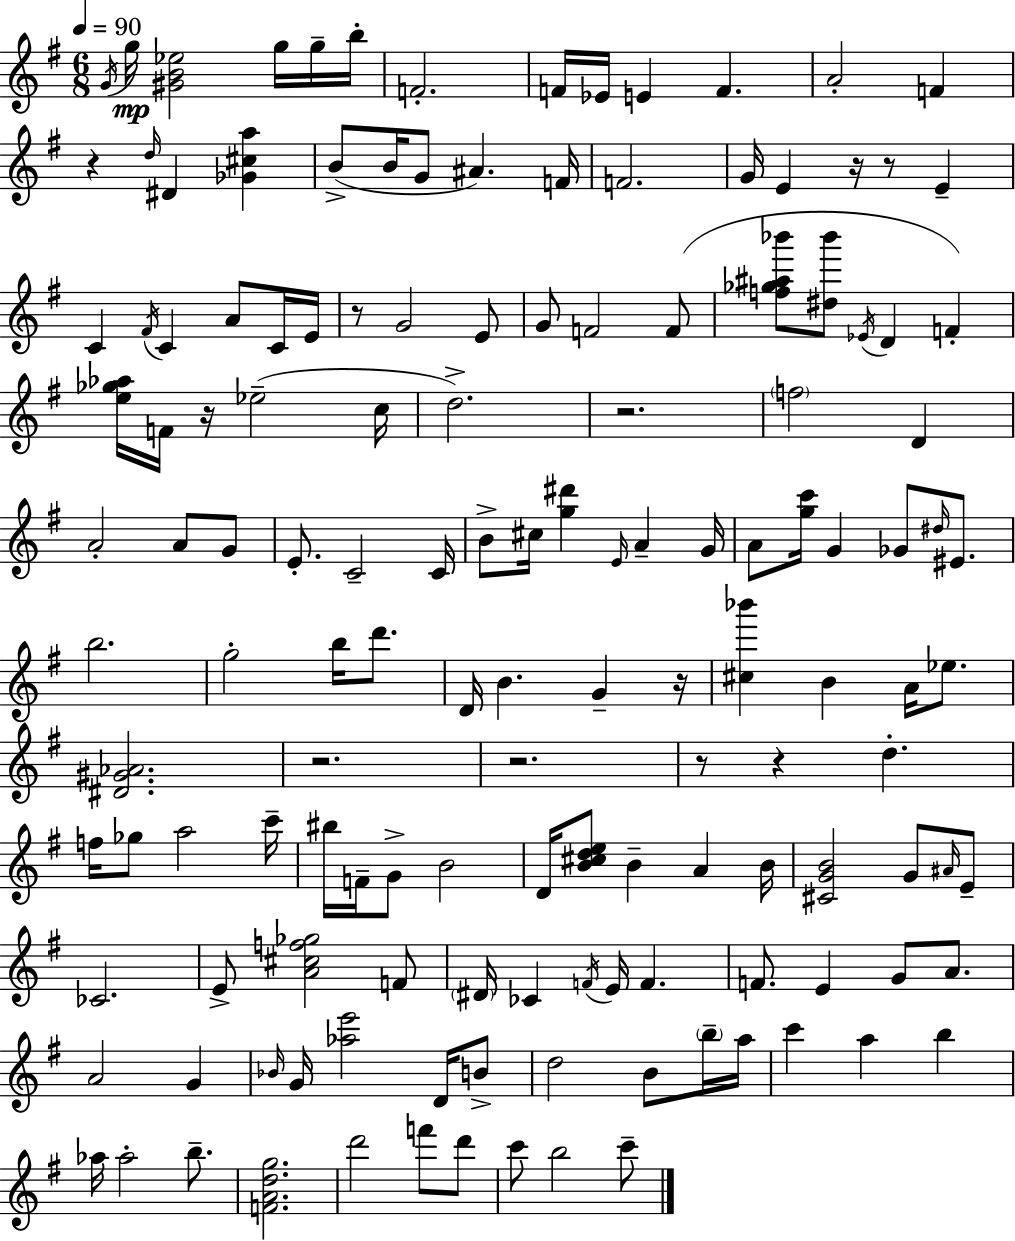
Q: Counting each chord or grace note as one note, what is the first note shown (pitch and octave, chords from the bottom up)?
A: G4